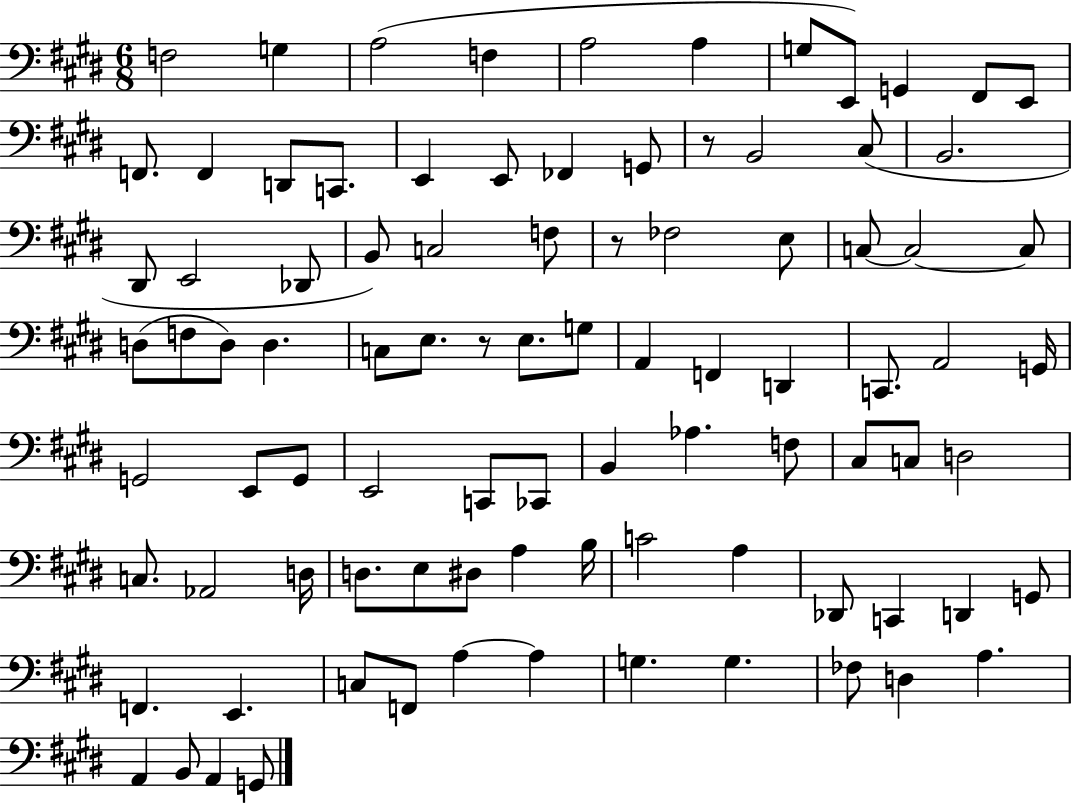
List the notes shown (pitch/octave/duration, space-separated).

F3/h G3/q A3/h F3/q A3/h A3/q G3/e E2/e G2/q F#2/e E2/e F2/e. F2/q D2/e C2/e. E2/q E2/e Fb2/q G2/e R/e B2/h C#3/e B2/h. D#2/e E2/h Db2/e B2/e C3/h F3/e R/e Fb3/h E3/e C3/e C3/h C3/e D3/e F3/e D3/e D3/q. C3/e E3/e. R/e E3/e. G3/e A2/q F2/q D2/q C2/e. A2/h G2/s G2/h E2/e G2/e E2/h C2/e Cb2/e B2/q Ab3/q. F3/e C#3/e C3/e D3/h C3/e. Ab2/h D3/s D3/e. E3/e D#3/e A3/q B3/s C4/h A3/q Db2/e C2/q D2/q G2/e F2/q. E2/q. C3/e F2/e A3/q A3/q G3/q. G3/q. Fb3/e D3/q A3/q. A2/q B2/e A2/q G2/e